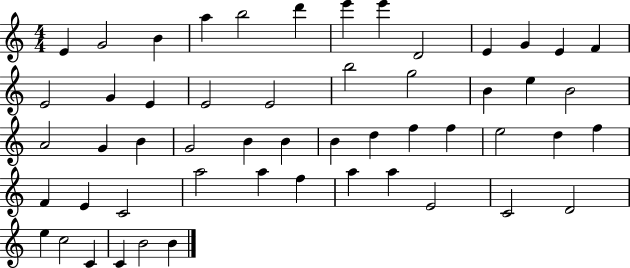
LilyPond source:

{
  \clef treble
  \numericTimeSignature
  \time 4/4
  \key c \major
  e'4 g'2 b'4 | a''4 b''2 d'''4 | e'''4 e'''4 d'2 | e'4 g'4 e'4 f'4 | \break e'2 g'4 e'4 | e'2 e'2 | b''2 g''2 | b'4 e''4 b'2 | \break a'2 g'4 b'4 | g'2 b'4 b'4 | b'4 d''4 f''4 f''4 | e''2 d''4 f''4 | \break f'4 e'4 c'2 | a''2 a''4 f''4 | a''4 a''4 e'2 | c'2 d'2 | \break e''4 c''2 c'4 | c'4 b'2 b'4 | \bar "|."
}